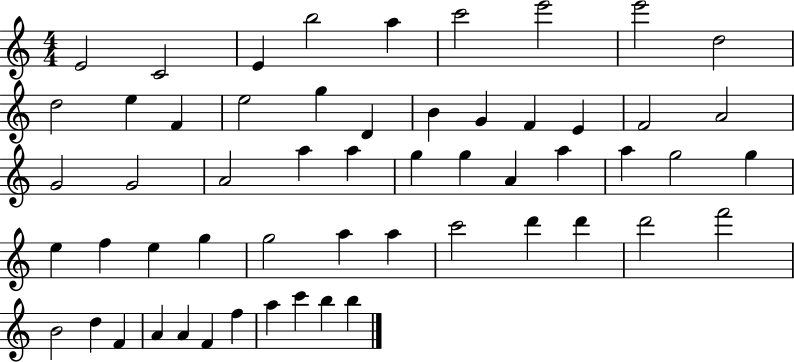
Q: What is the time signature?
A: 4/4